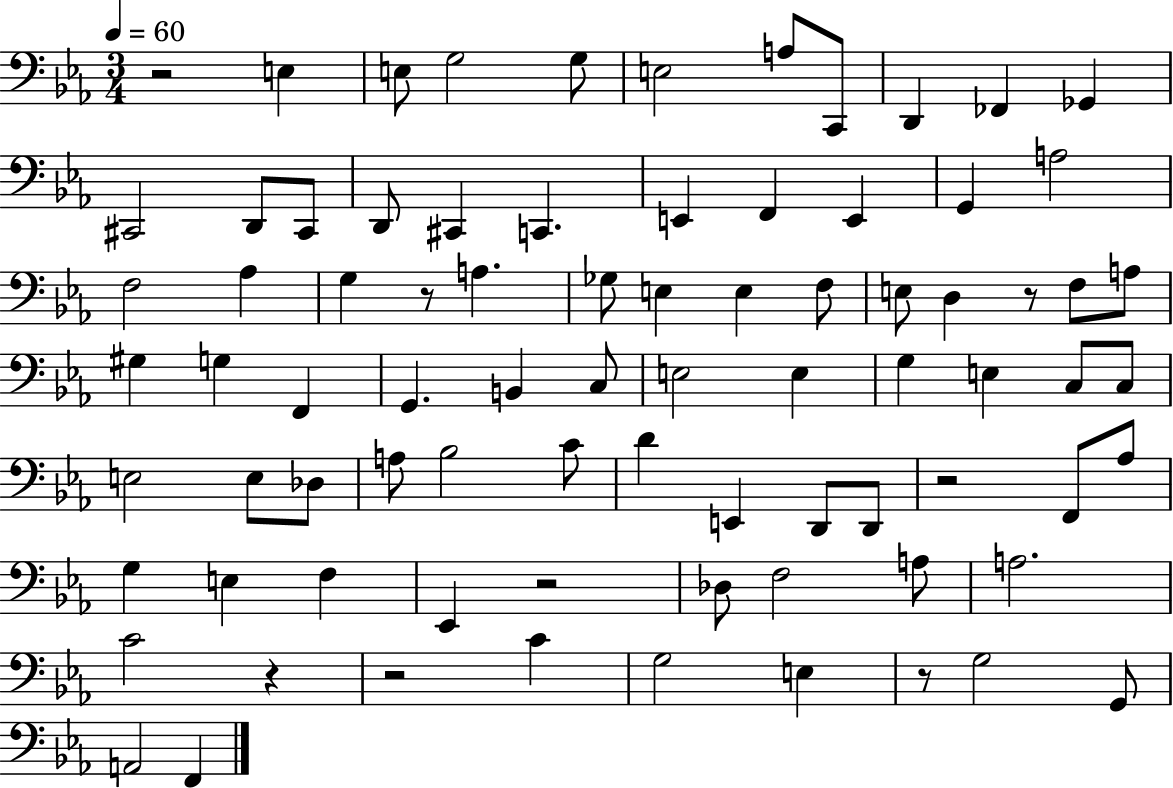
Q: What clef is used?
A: bass